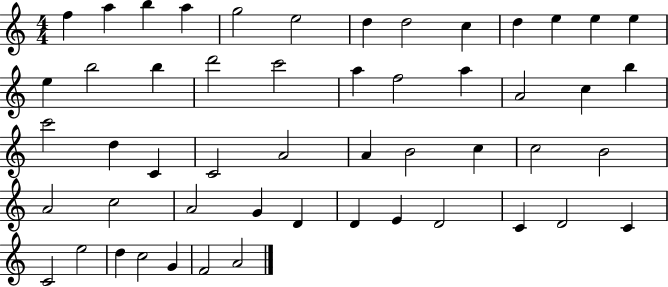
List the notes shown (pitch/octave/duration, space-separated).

F5/q A5/q B5/q A5/q G5/h E5/h D5/q D5/h C5/q D5/q E5/q E5/q E5/q E5/q B5/h B5/q D6/h C6/h A5/q F5/h A5/q A4/h C5/q B5/q C6/h D5/q C4/q C4/h A4/h A4/q B4/h C5/q C5/h B4/h A4/h C5/h A4/h G4/q D4/q D4/q E4/q D4/h C4/q D4/h C4/q C4/h E5/h D5/q C5/h G4/q F4/h A4/h